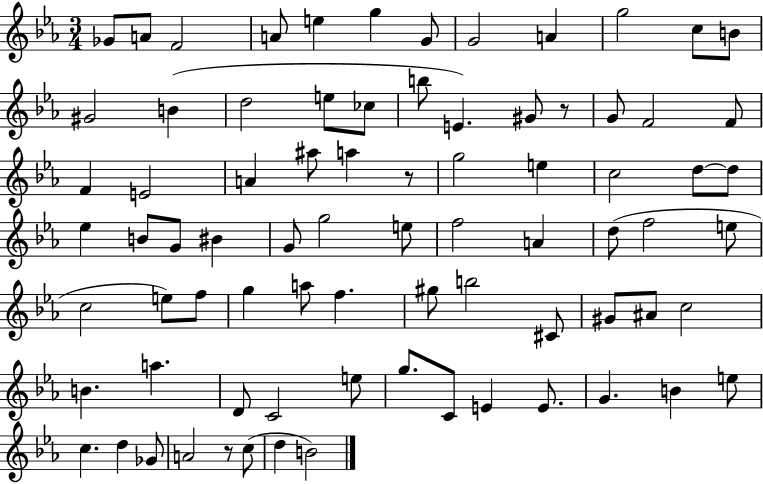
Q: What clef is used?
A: treble